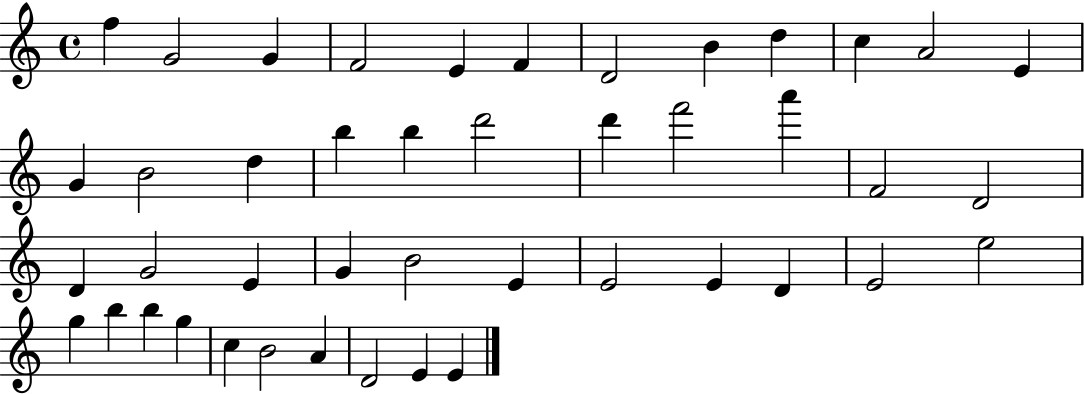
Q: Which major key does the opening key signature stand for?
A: C major